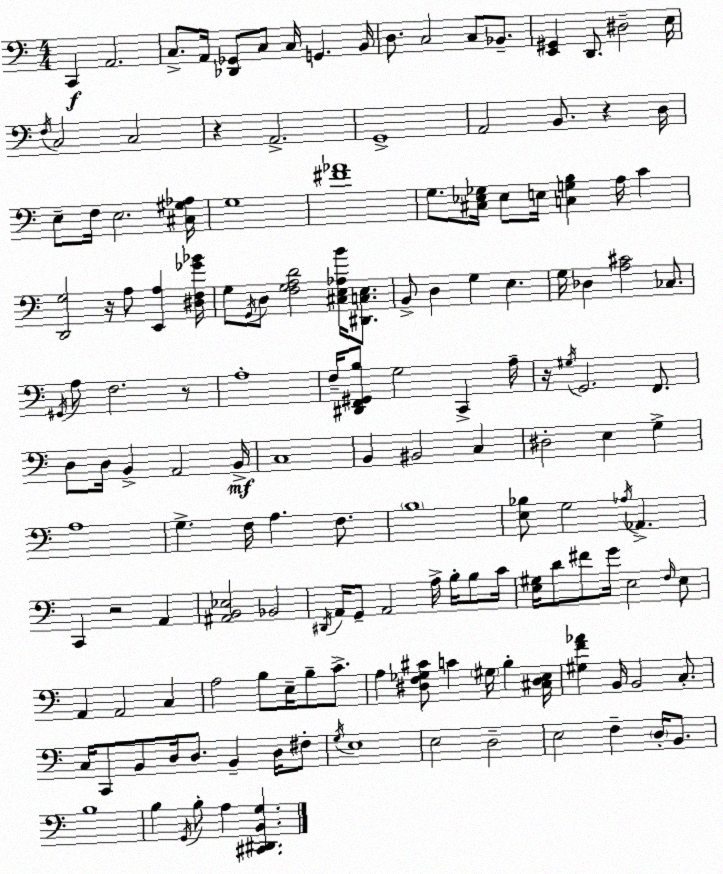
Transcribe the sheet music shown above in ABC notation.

X:1
T:
M:4/4
L:1/8
K:Am clef=bass
!f!C,,2 A,,6 | !accent!C,3/2 A,,/2 [_D,,_G,,] C, C,/2 =G,,3 B,,/2 | D,3/2 C,4 C, !tenuto!_B,,3/2 | [E,,^G,,]2 D,,3/2 !tenuto!^D,4 E,/2 |
{/F,/2} C,4 C,4 | z2 !accent!A,,6 | !accent!G,,8 | A,,4 B,,3/2 z2 D,/2 |
!tenuto!E, F,/2 E,6 [^C,^G,_A,]/2 | G,8 | [^F_A]8 | G,3/2 [^C,_E,_G,]/2 _E, =E,/2 [=C,=G,B,]2 A,/2 =C2 |
[D,,G,]4 z/2 A, [E,,A,]2 [^D,F,_G_B]/2 | G, {/G,,/2} D, [F,G,A,D]4 [^C,E,_A,B]/2 [^D,,=C,E,]3/2 | !accent!B,, D,2 G,2 E,3 | G,/2 _D,2 [A,^C]4 _C,3/2 |
{/^G,,/2} A, F,6 z | .A,8 | !tenuto!F,/2 [^D,,F,,^G,,B,] =G,4 !accent!C,,2 !tenuto!A,/2 | z/2 {/^G,/2} =G,,6 F,,3/2 |
D, D,/2 !accent!B,,2 A,,4 !mf!!accent!B,,/2 | C,8 | B,,2 ^B,,4 C,2 | .^D,4 E,2 !accent!G,2 |
A,8 | !accent!G,3 F,/2 A,3 F,3/2 | B,8 | [E,_B,] G,4 {/_A,/2} !accent!_A,,3 |
C,,2 z4 A,,2 | [^A,,B,,_E,]4 _B,,4 | {/^D,,/2} A,,/2 !tenuto!G,, A,,4 !accent!A,/2 .B,/2 B, C/2 | [E,^G,]/2 D ^F =G/2 E,4 {=F,/2} E, |
A,,2 A,,4 C,2 | A,4 B, !tenuto!E,/2 !tenuto!B, !accent!C3/2 | A,2 [^D,F,_G,^C] =C2 ^G,/2 .B,2 [^C,^D,E,]/2 | [^G,F_A]2 B,,/2 B,,4 .C,3/2 |
C,/2 C,, B,, D,/2 D,3/2 !tenuto!B,,2 D,/2 .^F, | {/G,/2} E,8 | E,4 !tenuto!D,4 | E,4 !tenuto!F,2 .D,/2 B,,3/2 |
B,8 | B,2 {/G,,/2} .B, A,2 [^C,,^D,,B,,G,]3 |]